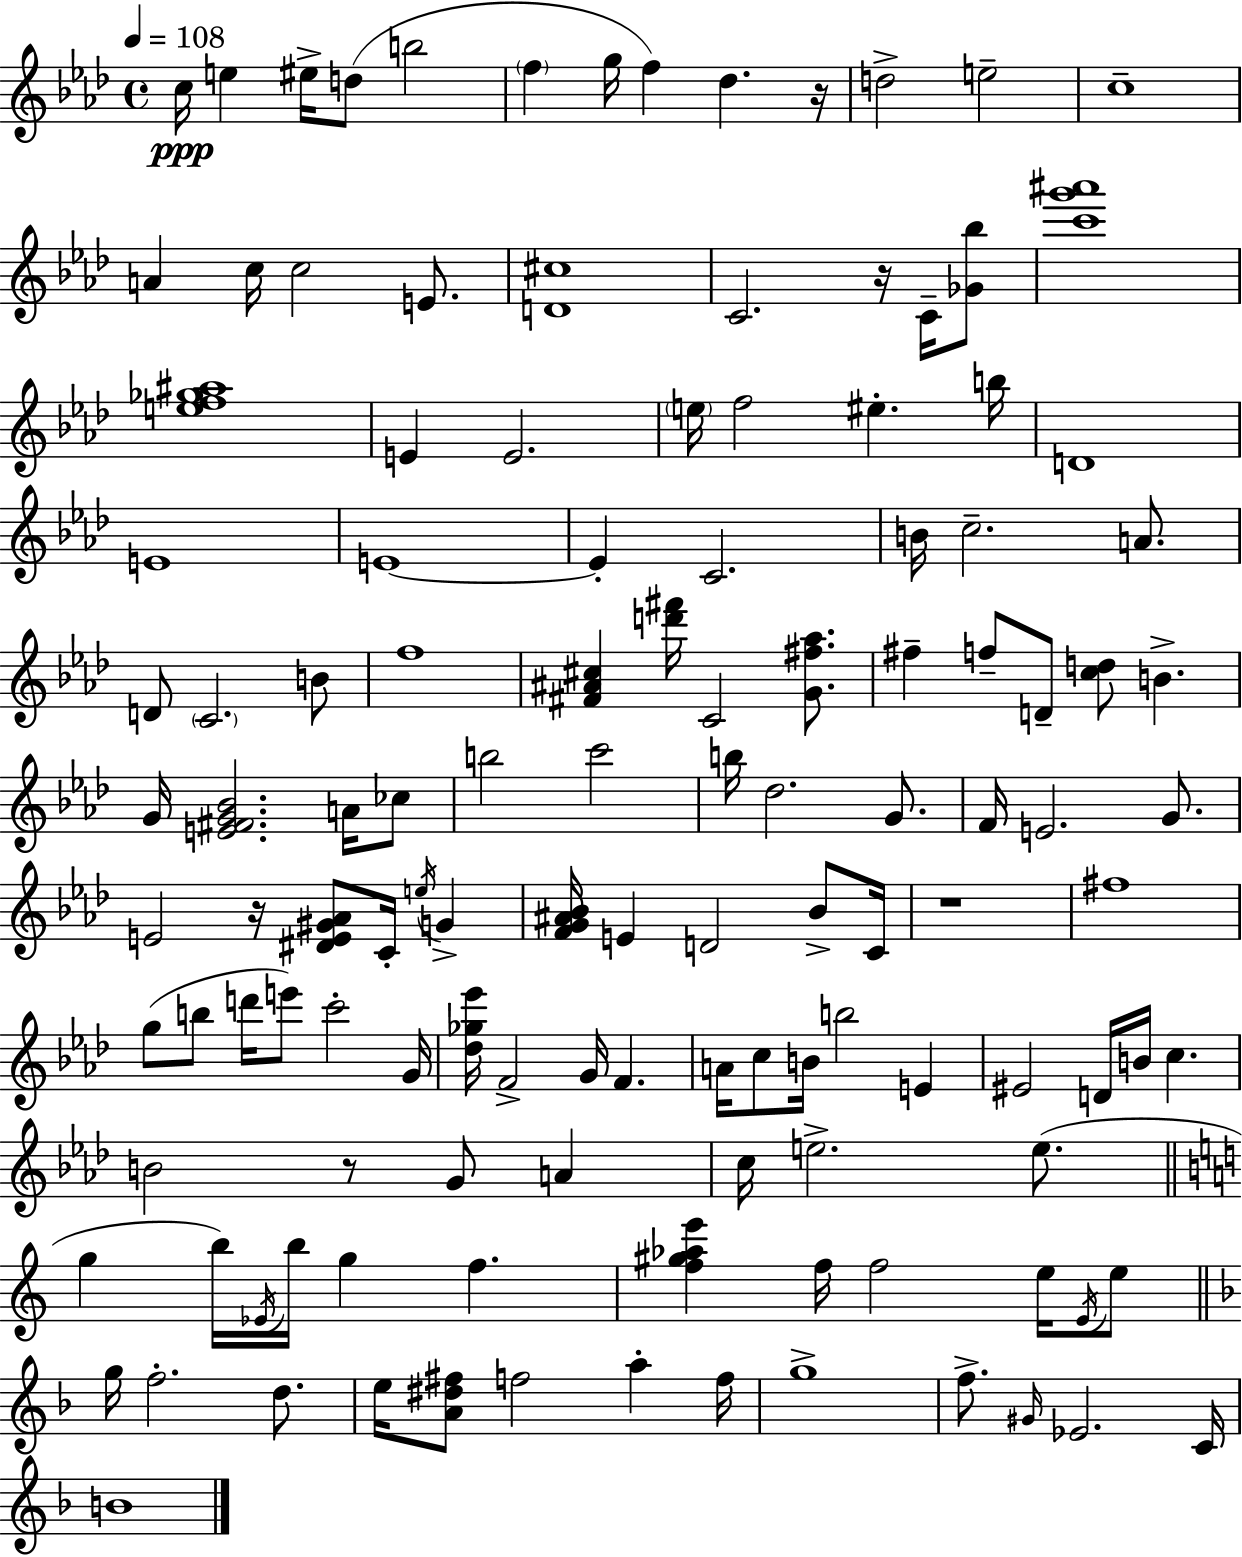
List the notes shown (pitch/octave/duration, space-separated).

C5/s E5/q E#5/s D5/e B5/h F5/q G5/s F5/q Db5/q. R/s D5/h E5/h C5/w A4/q C5/s C5/h E4/e. [D4,C#5]/w C4/h. R/s C4/s [Gb4,Bb5]/e [C6,G6,A#6]/w [E5,F5,Gb5,A#5]/w E4/q E4/h. E5/s F5/h E#5/q. B5/s D4/w E4/w E4/w E4/q C4/h. B4/s C5/h. A4/e. D4/e C4/h. B4/e F5/w [F#4,A#4,C#5]/q [D6,F#6]/s C4/h [G4,F#5,Ab5]/e. F#5/q F5/e D4/e [C5,D5]/e B4/q. G4/s [E4,F#4,G4,Bb4]/h. A4/s Cb5/e B5/h C6/h B5/s Db5/h. G4/e. F4/s E4/h. G4/e. E4/h R/s [D#4,E4,G#4,Ab4]/e C4/s {E5/s} G4/q [F4,G4,A#4,Bb4]/s E4/q D4/h Bb4/e C4/s R/w F#5/w G5/e B5/e D6/s E6/e C6/h G4/s [Db5,Gb5,Eb6]/s F4/h G4/s F4/q. A4/s C5/e B4/s B5/h E4/q E#4/h D4/s B4/s C5/q. B4/h R/e G4/e A4/q C5/s E5/h. E5/e. G5/q B5/s {Eb4/s} B5/s G5/q F5/q. [F5,G#5,Ab5,E6]/q F5/s F5/h E5/s {E4/s} E5/e G5/s F5/h. D5/e. E5/s [A4,D#5,F#5]/e F5/h A5/q F5/s G5/w F5/e. {G#4/s} Eb4/h. C4/s B4/w